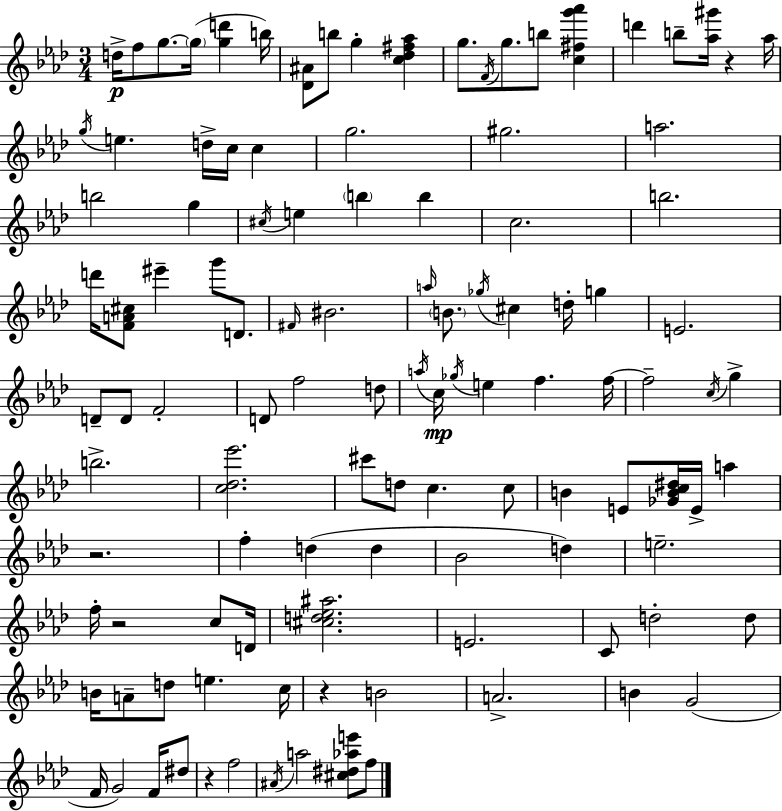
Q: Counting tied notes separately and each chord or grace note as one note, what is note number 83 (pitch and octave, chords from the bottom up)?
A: C5